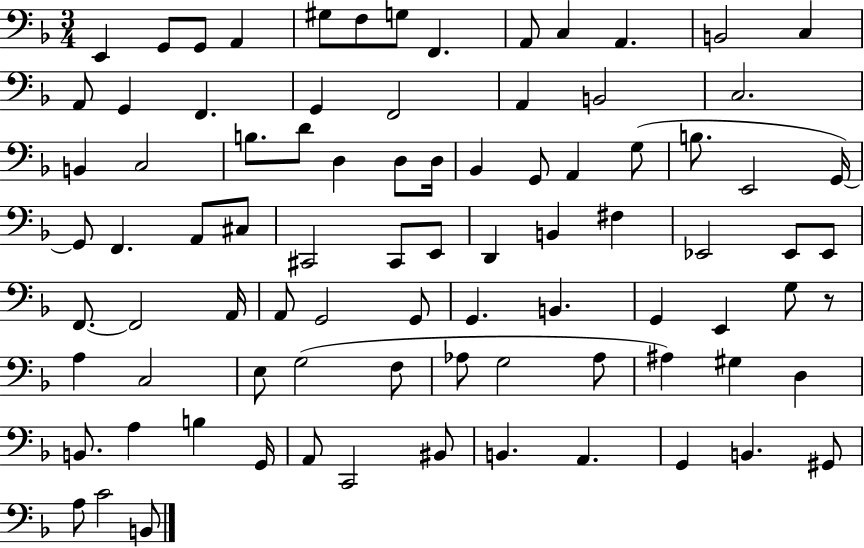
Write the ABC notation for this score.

X:1
T:
M:3/4
L:1/8
K:F clef=bass
E,,2 G,, G,, A,,2 | ^G, F, =G, F,,3 | A,, C,2 A,,3 | =B,,4 C,2 |
A,, G,,2 F,,3 | G,,2 F,,4 | A,,2 =B,,4 | C,6 |
=B,,2 C,4 | =B,3/2 D D,2 D, D,/2 | B,,2 G,, A,,2 (G, | =B,3/2 E,,4 G,,/2-) |
G,, F,,3 A,, ^C, | ^C,,4 ^C,, E,, | D,,2 =B,,2 ^F,2 | _E,,4 _E,, _E,, |
F,,3/2- F,,4 A,,/2 | A,, G,,4 G,, | G,,3 =B,,3 | G,,2 E,,2 G, z |
A,2 C,4 | E, (G,4 F, | _A, G,4 _A, | ^A,2) ^G,2 D,2 |
=B,,3/2 A,2 =B,2 G,,/2 | A,, C,,4 ^B,, | =B,,3 A,,3 | G,,2 =B,,3 ^G,, |
A, C4 =B,, |]